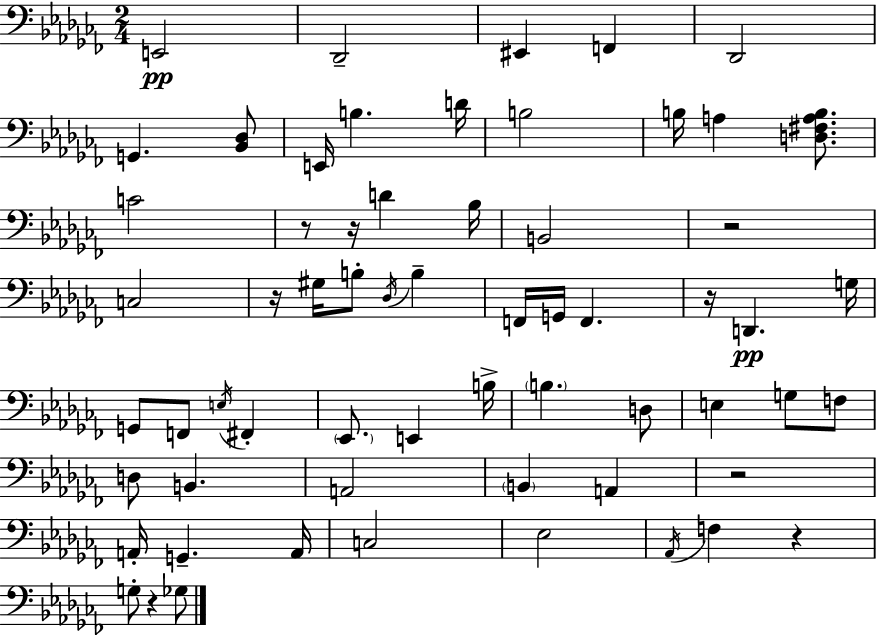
E2/h Db2/h E#2/q F2/q Db2/h G2/q. [Bb2,Db3]/e E2/s B3/q. D4/s B3/h B3/s A3/q [D3,F#3,A3,B3]/e. C4/h R/e R/s D4/q Bb3/s B2/h R/h C3/h R/s G#3/s B3/e {Db3/s} B3/q F2/s G2/s F2/q. R/s D2/q. G3/s G2/e F2/e {E3/s} F#2/q Eb2/e. E2/q B3/s B3/q. D3/e E3/q G3/e F3/e D3/e B2/q. A2/h B2/q A2/q R/h A2/s G2/q. A2/s C3/h Eb3/h {Ab2/s} F3/q R/q G3/e R/q Gb3/e